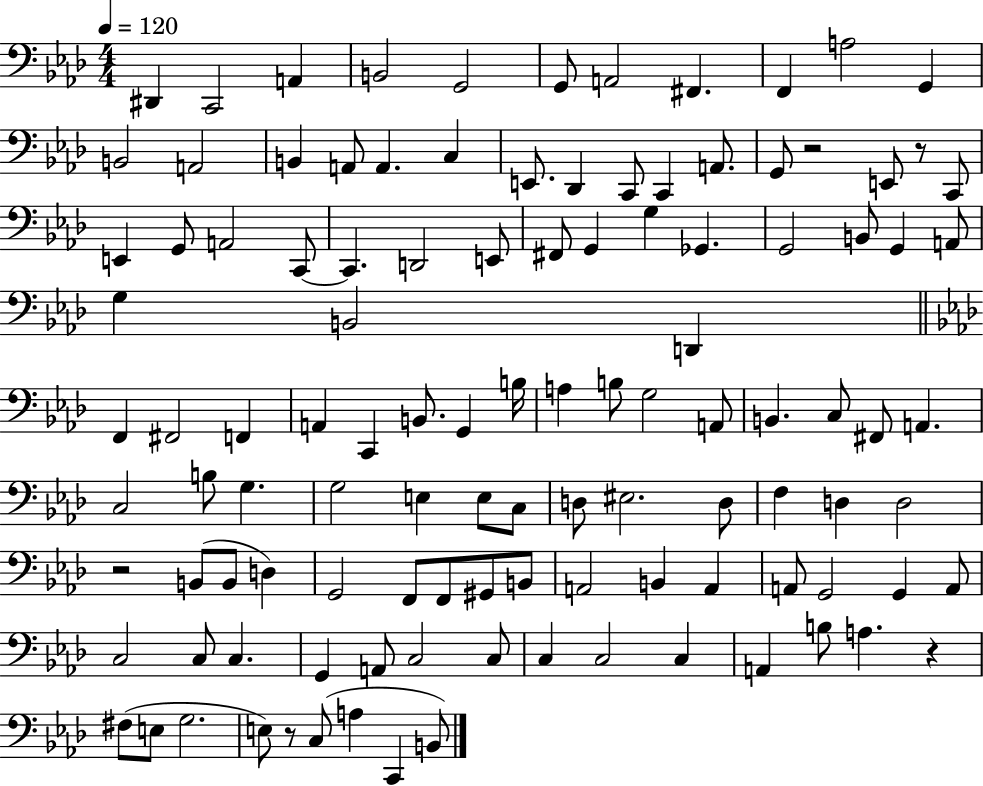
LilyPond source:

{
  \clef bass
  \numericTimeSignature
  \time 4/4
  \key aes \major
  \tempo 4 = 120
  dis,4 c,2 a,4 | b,2 g,2 | g,8 a,2 fis,4. | f,4 a2 g,4 | \break b,2 a,2 | b,4 a,8 a,4. c4 | e,8. des,4 c,8 c,4 a,8. | g,8 r2 e,8 r8 c,8 | \break e,4 g,8 a,2 c,8~ | c,4. d,2 e,8 | fis,8 g,4 g4 ges,4. | g,2 b,8 g,4 a,8 | \break g4 b,2 d,4 | \bar "||" \break \key f \minor f,4 fis,2 f,4 | a,4 c,4 b,8. g,4 b16 | a4 b8 g2 a,8 | b,4. c8 fis,8 a,4. | \break c2 b8 g4. | g2 e4 e8 c8 | d8 eis2. d8 | f4 d4 d2 | \break r2 b,8( b,8 d4) | g,2 f,8 f,8 gis,8 b,8 | a,2 b,4 a,4 | a,8 g,2 g,4 a,8 | \break c2 c8 c4. | g,4 a,8 c2 c8 | c4 c2 c4 | a,4 b8 a4. r4 | \break fis8( e8 g2. | e8) r8 c8( a4 c,4 b,8) | \bar "|."
}